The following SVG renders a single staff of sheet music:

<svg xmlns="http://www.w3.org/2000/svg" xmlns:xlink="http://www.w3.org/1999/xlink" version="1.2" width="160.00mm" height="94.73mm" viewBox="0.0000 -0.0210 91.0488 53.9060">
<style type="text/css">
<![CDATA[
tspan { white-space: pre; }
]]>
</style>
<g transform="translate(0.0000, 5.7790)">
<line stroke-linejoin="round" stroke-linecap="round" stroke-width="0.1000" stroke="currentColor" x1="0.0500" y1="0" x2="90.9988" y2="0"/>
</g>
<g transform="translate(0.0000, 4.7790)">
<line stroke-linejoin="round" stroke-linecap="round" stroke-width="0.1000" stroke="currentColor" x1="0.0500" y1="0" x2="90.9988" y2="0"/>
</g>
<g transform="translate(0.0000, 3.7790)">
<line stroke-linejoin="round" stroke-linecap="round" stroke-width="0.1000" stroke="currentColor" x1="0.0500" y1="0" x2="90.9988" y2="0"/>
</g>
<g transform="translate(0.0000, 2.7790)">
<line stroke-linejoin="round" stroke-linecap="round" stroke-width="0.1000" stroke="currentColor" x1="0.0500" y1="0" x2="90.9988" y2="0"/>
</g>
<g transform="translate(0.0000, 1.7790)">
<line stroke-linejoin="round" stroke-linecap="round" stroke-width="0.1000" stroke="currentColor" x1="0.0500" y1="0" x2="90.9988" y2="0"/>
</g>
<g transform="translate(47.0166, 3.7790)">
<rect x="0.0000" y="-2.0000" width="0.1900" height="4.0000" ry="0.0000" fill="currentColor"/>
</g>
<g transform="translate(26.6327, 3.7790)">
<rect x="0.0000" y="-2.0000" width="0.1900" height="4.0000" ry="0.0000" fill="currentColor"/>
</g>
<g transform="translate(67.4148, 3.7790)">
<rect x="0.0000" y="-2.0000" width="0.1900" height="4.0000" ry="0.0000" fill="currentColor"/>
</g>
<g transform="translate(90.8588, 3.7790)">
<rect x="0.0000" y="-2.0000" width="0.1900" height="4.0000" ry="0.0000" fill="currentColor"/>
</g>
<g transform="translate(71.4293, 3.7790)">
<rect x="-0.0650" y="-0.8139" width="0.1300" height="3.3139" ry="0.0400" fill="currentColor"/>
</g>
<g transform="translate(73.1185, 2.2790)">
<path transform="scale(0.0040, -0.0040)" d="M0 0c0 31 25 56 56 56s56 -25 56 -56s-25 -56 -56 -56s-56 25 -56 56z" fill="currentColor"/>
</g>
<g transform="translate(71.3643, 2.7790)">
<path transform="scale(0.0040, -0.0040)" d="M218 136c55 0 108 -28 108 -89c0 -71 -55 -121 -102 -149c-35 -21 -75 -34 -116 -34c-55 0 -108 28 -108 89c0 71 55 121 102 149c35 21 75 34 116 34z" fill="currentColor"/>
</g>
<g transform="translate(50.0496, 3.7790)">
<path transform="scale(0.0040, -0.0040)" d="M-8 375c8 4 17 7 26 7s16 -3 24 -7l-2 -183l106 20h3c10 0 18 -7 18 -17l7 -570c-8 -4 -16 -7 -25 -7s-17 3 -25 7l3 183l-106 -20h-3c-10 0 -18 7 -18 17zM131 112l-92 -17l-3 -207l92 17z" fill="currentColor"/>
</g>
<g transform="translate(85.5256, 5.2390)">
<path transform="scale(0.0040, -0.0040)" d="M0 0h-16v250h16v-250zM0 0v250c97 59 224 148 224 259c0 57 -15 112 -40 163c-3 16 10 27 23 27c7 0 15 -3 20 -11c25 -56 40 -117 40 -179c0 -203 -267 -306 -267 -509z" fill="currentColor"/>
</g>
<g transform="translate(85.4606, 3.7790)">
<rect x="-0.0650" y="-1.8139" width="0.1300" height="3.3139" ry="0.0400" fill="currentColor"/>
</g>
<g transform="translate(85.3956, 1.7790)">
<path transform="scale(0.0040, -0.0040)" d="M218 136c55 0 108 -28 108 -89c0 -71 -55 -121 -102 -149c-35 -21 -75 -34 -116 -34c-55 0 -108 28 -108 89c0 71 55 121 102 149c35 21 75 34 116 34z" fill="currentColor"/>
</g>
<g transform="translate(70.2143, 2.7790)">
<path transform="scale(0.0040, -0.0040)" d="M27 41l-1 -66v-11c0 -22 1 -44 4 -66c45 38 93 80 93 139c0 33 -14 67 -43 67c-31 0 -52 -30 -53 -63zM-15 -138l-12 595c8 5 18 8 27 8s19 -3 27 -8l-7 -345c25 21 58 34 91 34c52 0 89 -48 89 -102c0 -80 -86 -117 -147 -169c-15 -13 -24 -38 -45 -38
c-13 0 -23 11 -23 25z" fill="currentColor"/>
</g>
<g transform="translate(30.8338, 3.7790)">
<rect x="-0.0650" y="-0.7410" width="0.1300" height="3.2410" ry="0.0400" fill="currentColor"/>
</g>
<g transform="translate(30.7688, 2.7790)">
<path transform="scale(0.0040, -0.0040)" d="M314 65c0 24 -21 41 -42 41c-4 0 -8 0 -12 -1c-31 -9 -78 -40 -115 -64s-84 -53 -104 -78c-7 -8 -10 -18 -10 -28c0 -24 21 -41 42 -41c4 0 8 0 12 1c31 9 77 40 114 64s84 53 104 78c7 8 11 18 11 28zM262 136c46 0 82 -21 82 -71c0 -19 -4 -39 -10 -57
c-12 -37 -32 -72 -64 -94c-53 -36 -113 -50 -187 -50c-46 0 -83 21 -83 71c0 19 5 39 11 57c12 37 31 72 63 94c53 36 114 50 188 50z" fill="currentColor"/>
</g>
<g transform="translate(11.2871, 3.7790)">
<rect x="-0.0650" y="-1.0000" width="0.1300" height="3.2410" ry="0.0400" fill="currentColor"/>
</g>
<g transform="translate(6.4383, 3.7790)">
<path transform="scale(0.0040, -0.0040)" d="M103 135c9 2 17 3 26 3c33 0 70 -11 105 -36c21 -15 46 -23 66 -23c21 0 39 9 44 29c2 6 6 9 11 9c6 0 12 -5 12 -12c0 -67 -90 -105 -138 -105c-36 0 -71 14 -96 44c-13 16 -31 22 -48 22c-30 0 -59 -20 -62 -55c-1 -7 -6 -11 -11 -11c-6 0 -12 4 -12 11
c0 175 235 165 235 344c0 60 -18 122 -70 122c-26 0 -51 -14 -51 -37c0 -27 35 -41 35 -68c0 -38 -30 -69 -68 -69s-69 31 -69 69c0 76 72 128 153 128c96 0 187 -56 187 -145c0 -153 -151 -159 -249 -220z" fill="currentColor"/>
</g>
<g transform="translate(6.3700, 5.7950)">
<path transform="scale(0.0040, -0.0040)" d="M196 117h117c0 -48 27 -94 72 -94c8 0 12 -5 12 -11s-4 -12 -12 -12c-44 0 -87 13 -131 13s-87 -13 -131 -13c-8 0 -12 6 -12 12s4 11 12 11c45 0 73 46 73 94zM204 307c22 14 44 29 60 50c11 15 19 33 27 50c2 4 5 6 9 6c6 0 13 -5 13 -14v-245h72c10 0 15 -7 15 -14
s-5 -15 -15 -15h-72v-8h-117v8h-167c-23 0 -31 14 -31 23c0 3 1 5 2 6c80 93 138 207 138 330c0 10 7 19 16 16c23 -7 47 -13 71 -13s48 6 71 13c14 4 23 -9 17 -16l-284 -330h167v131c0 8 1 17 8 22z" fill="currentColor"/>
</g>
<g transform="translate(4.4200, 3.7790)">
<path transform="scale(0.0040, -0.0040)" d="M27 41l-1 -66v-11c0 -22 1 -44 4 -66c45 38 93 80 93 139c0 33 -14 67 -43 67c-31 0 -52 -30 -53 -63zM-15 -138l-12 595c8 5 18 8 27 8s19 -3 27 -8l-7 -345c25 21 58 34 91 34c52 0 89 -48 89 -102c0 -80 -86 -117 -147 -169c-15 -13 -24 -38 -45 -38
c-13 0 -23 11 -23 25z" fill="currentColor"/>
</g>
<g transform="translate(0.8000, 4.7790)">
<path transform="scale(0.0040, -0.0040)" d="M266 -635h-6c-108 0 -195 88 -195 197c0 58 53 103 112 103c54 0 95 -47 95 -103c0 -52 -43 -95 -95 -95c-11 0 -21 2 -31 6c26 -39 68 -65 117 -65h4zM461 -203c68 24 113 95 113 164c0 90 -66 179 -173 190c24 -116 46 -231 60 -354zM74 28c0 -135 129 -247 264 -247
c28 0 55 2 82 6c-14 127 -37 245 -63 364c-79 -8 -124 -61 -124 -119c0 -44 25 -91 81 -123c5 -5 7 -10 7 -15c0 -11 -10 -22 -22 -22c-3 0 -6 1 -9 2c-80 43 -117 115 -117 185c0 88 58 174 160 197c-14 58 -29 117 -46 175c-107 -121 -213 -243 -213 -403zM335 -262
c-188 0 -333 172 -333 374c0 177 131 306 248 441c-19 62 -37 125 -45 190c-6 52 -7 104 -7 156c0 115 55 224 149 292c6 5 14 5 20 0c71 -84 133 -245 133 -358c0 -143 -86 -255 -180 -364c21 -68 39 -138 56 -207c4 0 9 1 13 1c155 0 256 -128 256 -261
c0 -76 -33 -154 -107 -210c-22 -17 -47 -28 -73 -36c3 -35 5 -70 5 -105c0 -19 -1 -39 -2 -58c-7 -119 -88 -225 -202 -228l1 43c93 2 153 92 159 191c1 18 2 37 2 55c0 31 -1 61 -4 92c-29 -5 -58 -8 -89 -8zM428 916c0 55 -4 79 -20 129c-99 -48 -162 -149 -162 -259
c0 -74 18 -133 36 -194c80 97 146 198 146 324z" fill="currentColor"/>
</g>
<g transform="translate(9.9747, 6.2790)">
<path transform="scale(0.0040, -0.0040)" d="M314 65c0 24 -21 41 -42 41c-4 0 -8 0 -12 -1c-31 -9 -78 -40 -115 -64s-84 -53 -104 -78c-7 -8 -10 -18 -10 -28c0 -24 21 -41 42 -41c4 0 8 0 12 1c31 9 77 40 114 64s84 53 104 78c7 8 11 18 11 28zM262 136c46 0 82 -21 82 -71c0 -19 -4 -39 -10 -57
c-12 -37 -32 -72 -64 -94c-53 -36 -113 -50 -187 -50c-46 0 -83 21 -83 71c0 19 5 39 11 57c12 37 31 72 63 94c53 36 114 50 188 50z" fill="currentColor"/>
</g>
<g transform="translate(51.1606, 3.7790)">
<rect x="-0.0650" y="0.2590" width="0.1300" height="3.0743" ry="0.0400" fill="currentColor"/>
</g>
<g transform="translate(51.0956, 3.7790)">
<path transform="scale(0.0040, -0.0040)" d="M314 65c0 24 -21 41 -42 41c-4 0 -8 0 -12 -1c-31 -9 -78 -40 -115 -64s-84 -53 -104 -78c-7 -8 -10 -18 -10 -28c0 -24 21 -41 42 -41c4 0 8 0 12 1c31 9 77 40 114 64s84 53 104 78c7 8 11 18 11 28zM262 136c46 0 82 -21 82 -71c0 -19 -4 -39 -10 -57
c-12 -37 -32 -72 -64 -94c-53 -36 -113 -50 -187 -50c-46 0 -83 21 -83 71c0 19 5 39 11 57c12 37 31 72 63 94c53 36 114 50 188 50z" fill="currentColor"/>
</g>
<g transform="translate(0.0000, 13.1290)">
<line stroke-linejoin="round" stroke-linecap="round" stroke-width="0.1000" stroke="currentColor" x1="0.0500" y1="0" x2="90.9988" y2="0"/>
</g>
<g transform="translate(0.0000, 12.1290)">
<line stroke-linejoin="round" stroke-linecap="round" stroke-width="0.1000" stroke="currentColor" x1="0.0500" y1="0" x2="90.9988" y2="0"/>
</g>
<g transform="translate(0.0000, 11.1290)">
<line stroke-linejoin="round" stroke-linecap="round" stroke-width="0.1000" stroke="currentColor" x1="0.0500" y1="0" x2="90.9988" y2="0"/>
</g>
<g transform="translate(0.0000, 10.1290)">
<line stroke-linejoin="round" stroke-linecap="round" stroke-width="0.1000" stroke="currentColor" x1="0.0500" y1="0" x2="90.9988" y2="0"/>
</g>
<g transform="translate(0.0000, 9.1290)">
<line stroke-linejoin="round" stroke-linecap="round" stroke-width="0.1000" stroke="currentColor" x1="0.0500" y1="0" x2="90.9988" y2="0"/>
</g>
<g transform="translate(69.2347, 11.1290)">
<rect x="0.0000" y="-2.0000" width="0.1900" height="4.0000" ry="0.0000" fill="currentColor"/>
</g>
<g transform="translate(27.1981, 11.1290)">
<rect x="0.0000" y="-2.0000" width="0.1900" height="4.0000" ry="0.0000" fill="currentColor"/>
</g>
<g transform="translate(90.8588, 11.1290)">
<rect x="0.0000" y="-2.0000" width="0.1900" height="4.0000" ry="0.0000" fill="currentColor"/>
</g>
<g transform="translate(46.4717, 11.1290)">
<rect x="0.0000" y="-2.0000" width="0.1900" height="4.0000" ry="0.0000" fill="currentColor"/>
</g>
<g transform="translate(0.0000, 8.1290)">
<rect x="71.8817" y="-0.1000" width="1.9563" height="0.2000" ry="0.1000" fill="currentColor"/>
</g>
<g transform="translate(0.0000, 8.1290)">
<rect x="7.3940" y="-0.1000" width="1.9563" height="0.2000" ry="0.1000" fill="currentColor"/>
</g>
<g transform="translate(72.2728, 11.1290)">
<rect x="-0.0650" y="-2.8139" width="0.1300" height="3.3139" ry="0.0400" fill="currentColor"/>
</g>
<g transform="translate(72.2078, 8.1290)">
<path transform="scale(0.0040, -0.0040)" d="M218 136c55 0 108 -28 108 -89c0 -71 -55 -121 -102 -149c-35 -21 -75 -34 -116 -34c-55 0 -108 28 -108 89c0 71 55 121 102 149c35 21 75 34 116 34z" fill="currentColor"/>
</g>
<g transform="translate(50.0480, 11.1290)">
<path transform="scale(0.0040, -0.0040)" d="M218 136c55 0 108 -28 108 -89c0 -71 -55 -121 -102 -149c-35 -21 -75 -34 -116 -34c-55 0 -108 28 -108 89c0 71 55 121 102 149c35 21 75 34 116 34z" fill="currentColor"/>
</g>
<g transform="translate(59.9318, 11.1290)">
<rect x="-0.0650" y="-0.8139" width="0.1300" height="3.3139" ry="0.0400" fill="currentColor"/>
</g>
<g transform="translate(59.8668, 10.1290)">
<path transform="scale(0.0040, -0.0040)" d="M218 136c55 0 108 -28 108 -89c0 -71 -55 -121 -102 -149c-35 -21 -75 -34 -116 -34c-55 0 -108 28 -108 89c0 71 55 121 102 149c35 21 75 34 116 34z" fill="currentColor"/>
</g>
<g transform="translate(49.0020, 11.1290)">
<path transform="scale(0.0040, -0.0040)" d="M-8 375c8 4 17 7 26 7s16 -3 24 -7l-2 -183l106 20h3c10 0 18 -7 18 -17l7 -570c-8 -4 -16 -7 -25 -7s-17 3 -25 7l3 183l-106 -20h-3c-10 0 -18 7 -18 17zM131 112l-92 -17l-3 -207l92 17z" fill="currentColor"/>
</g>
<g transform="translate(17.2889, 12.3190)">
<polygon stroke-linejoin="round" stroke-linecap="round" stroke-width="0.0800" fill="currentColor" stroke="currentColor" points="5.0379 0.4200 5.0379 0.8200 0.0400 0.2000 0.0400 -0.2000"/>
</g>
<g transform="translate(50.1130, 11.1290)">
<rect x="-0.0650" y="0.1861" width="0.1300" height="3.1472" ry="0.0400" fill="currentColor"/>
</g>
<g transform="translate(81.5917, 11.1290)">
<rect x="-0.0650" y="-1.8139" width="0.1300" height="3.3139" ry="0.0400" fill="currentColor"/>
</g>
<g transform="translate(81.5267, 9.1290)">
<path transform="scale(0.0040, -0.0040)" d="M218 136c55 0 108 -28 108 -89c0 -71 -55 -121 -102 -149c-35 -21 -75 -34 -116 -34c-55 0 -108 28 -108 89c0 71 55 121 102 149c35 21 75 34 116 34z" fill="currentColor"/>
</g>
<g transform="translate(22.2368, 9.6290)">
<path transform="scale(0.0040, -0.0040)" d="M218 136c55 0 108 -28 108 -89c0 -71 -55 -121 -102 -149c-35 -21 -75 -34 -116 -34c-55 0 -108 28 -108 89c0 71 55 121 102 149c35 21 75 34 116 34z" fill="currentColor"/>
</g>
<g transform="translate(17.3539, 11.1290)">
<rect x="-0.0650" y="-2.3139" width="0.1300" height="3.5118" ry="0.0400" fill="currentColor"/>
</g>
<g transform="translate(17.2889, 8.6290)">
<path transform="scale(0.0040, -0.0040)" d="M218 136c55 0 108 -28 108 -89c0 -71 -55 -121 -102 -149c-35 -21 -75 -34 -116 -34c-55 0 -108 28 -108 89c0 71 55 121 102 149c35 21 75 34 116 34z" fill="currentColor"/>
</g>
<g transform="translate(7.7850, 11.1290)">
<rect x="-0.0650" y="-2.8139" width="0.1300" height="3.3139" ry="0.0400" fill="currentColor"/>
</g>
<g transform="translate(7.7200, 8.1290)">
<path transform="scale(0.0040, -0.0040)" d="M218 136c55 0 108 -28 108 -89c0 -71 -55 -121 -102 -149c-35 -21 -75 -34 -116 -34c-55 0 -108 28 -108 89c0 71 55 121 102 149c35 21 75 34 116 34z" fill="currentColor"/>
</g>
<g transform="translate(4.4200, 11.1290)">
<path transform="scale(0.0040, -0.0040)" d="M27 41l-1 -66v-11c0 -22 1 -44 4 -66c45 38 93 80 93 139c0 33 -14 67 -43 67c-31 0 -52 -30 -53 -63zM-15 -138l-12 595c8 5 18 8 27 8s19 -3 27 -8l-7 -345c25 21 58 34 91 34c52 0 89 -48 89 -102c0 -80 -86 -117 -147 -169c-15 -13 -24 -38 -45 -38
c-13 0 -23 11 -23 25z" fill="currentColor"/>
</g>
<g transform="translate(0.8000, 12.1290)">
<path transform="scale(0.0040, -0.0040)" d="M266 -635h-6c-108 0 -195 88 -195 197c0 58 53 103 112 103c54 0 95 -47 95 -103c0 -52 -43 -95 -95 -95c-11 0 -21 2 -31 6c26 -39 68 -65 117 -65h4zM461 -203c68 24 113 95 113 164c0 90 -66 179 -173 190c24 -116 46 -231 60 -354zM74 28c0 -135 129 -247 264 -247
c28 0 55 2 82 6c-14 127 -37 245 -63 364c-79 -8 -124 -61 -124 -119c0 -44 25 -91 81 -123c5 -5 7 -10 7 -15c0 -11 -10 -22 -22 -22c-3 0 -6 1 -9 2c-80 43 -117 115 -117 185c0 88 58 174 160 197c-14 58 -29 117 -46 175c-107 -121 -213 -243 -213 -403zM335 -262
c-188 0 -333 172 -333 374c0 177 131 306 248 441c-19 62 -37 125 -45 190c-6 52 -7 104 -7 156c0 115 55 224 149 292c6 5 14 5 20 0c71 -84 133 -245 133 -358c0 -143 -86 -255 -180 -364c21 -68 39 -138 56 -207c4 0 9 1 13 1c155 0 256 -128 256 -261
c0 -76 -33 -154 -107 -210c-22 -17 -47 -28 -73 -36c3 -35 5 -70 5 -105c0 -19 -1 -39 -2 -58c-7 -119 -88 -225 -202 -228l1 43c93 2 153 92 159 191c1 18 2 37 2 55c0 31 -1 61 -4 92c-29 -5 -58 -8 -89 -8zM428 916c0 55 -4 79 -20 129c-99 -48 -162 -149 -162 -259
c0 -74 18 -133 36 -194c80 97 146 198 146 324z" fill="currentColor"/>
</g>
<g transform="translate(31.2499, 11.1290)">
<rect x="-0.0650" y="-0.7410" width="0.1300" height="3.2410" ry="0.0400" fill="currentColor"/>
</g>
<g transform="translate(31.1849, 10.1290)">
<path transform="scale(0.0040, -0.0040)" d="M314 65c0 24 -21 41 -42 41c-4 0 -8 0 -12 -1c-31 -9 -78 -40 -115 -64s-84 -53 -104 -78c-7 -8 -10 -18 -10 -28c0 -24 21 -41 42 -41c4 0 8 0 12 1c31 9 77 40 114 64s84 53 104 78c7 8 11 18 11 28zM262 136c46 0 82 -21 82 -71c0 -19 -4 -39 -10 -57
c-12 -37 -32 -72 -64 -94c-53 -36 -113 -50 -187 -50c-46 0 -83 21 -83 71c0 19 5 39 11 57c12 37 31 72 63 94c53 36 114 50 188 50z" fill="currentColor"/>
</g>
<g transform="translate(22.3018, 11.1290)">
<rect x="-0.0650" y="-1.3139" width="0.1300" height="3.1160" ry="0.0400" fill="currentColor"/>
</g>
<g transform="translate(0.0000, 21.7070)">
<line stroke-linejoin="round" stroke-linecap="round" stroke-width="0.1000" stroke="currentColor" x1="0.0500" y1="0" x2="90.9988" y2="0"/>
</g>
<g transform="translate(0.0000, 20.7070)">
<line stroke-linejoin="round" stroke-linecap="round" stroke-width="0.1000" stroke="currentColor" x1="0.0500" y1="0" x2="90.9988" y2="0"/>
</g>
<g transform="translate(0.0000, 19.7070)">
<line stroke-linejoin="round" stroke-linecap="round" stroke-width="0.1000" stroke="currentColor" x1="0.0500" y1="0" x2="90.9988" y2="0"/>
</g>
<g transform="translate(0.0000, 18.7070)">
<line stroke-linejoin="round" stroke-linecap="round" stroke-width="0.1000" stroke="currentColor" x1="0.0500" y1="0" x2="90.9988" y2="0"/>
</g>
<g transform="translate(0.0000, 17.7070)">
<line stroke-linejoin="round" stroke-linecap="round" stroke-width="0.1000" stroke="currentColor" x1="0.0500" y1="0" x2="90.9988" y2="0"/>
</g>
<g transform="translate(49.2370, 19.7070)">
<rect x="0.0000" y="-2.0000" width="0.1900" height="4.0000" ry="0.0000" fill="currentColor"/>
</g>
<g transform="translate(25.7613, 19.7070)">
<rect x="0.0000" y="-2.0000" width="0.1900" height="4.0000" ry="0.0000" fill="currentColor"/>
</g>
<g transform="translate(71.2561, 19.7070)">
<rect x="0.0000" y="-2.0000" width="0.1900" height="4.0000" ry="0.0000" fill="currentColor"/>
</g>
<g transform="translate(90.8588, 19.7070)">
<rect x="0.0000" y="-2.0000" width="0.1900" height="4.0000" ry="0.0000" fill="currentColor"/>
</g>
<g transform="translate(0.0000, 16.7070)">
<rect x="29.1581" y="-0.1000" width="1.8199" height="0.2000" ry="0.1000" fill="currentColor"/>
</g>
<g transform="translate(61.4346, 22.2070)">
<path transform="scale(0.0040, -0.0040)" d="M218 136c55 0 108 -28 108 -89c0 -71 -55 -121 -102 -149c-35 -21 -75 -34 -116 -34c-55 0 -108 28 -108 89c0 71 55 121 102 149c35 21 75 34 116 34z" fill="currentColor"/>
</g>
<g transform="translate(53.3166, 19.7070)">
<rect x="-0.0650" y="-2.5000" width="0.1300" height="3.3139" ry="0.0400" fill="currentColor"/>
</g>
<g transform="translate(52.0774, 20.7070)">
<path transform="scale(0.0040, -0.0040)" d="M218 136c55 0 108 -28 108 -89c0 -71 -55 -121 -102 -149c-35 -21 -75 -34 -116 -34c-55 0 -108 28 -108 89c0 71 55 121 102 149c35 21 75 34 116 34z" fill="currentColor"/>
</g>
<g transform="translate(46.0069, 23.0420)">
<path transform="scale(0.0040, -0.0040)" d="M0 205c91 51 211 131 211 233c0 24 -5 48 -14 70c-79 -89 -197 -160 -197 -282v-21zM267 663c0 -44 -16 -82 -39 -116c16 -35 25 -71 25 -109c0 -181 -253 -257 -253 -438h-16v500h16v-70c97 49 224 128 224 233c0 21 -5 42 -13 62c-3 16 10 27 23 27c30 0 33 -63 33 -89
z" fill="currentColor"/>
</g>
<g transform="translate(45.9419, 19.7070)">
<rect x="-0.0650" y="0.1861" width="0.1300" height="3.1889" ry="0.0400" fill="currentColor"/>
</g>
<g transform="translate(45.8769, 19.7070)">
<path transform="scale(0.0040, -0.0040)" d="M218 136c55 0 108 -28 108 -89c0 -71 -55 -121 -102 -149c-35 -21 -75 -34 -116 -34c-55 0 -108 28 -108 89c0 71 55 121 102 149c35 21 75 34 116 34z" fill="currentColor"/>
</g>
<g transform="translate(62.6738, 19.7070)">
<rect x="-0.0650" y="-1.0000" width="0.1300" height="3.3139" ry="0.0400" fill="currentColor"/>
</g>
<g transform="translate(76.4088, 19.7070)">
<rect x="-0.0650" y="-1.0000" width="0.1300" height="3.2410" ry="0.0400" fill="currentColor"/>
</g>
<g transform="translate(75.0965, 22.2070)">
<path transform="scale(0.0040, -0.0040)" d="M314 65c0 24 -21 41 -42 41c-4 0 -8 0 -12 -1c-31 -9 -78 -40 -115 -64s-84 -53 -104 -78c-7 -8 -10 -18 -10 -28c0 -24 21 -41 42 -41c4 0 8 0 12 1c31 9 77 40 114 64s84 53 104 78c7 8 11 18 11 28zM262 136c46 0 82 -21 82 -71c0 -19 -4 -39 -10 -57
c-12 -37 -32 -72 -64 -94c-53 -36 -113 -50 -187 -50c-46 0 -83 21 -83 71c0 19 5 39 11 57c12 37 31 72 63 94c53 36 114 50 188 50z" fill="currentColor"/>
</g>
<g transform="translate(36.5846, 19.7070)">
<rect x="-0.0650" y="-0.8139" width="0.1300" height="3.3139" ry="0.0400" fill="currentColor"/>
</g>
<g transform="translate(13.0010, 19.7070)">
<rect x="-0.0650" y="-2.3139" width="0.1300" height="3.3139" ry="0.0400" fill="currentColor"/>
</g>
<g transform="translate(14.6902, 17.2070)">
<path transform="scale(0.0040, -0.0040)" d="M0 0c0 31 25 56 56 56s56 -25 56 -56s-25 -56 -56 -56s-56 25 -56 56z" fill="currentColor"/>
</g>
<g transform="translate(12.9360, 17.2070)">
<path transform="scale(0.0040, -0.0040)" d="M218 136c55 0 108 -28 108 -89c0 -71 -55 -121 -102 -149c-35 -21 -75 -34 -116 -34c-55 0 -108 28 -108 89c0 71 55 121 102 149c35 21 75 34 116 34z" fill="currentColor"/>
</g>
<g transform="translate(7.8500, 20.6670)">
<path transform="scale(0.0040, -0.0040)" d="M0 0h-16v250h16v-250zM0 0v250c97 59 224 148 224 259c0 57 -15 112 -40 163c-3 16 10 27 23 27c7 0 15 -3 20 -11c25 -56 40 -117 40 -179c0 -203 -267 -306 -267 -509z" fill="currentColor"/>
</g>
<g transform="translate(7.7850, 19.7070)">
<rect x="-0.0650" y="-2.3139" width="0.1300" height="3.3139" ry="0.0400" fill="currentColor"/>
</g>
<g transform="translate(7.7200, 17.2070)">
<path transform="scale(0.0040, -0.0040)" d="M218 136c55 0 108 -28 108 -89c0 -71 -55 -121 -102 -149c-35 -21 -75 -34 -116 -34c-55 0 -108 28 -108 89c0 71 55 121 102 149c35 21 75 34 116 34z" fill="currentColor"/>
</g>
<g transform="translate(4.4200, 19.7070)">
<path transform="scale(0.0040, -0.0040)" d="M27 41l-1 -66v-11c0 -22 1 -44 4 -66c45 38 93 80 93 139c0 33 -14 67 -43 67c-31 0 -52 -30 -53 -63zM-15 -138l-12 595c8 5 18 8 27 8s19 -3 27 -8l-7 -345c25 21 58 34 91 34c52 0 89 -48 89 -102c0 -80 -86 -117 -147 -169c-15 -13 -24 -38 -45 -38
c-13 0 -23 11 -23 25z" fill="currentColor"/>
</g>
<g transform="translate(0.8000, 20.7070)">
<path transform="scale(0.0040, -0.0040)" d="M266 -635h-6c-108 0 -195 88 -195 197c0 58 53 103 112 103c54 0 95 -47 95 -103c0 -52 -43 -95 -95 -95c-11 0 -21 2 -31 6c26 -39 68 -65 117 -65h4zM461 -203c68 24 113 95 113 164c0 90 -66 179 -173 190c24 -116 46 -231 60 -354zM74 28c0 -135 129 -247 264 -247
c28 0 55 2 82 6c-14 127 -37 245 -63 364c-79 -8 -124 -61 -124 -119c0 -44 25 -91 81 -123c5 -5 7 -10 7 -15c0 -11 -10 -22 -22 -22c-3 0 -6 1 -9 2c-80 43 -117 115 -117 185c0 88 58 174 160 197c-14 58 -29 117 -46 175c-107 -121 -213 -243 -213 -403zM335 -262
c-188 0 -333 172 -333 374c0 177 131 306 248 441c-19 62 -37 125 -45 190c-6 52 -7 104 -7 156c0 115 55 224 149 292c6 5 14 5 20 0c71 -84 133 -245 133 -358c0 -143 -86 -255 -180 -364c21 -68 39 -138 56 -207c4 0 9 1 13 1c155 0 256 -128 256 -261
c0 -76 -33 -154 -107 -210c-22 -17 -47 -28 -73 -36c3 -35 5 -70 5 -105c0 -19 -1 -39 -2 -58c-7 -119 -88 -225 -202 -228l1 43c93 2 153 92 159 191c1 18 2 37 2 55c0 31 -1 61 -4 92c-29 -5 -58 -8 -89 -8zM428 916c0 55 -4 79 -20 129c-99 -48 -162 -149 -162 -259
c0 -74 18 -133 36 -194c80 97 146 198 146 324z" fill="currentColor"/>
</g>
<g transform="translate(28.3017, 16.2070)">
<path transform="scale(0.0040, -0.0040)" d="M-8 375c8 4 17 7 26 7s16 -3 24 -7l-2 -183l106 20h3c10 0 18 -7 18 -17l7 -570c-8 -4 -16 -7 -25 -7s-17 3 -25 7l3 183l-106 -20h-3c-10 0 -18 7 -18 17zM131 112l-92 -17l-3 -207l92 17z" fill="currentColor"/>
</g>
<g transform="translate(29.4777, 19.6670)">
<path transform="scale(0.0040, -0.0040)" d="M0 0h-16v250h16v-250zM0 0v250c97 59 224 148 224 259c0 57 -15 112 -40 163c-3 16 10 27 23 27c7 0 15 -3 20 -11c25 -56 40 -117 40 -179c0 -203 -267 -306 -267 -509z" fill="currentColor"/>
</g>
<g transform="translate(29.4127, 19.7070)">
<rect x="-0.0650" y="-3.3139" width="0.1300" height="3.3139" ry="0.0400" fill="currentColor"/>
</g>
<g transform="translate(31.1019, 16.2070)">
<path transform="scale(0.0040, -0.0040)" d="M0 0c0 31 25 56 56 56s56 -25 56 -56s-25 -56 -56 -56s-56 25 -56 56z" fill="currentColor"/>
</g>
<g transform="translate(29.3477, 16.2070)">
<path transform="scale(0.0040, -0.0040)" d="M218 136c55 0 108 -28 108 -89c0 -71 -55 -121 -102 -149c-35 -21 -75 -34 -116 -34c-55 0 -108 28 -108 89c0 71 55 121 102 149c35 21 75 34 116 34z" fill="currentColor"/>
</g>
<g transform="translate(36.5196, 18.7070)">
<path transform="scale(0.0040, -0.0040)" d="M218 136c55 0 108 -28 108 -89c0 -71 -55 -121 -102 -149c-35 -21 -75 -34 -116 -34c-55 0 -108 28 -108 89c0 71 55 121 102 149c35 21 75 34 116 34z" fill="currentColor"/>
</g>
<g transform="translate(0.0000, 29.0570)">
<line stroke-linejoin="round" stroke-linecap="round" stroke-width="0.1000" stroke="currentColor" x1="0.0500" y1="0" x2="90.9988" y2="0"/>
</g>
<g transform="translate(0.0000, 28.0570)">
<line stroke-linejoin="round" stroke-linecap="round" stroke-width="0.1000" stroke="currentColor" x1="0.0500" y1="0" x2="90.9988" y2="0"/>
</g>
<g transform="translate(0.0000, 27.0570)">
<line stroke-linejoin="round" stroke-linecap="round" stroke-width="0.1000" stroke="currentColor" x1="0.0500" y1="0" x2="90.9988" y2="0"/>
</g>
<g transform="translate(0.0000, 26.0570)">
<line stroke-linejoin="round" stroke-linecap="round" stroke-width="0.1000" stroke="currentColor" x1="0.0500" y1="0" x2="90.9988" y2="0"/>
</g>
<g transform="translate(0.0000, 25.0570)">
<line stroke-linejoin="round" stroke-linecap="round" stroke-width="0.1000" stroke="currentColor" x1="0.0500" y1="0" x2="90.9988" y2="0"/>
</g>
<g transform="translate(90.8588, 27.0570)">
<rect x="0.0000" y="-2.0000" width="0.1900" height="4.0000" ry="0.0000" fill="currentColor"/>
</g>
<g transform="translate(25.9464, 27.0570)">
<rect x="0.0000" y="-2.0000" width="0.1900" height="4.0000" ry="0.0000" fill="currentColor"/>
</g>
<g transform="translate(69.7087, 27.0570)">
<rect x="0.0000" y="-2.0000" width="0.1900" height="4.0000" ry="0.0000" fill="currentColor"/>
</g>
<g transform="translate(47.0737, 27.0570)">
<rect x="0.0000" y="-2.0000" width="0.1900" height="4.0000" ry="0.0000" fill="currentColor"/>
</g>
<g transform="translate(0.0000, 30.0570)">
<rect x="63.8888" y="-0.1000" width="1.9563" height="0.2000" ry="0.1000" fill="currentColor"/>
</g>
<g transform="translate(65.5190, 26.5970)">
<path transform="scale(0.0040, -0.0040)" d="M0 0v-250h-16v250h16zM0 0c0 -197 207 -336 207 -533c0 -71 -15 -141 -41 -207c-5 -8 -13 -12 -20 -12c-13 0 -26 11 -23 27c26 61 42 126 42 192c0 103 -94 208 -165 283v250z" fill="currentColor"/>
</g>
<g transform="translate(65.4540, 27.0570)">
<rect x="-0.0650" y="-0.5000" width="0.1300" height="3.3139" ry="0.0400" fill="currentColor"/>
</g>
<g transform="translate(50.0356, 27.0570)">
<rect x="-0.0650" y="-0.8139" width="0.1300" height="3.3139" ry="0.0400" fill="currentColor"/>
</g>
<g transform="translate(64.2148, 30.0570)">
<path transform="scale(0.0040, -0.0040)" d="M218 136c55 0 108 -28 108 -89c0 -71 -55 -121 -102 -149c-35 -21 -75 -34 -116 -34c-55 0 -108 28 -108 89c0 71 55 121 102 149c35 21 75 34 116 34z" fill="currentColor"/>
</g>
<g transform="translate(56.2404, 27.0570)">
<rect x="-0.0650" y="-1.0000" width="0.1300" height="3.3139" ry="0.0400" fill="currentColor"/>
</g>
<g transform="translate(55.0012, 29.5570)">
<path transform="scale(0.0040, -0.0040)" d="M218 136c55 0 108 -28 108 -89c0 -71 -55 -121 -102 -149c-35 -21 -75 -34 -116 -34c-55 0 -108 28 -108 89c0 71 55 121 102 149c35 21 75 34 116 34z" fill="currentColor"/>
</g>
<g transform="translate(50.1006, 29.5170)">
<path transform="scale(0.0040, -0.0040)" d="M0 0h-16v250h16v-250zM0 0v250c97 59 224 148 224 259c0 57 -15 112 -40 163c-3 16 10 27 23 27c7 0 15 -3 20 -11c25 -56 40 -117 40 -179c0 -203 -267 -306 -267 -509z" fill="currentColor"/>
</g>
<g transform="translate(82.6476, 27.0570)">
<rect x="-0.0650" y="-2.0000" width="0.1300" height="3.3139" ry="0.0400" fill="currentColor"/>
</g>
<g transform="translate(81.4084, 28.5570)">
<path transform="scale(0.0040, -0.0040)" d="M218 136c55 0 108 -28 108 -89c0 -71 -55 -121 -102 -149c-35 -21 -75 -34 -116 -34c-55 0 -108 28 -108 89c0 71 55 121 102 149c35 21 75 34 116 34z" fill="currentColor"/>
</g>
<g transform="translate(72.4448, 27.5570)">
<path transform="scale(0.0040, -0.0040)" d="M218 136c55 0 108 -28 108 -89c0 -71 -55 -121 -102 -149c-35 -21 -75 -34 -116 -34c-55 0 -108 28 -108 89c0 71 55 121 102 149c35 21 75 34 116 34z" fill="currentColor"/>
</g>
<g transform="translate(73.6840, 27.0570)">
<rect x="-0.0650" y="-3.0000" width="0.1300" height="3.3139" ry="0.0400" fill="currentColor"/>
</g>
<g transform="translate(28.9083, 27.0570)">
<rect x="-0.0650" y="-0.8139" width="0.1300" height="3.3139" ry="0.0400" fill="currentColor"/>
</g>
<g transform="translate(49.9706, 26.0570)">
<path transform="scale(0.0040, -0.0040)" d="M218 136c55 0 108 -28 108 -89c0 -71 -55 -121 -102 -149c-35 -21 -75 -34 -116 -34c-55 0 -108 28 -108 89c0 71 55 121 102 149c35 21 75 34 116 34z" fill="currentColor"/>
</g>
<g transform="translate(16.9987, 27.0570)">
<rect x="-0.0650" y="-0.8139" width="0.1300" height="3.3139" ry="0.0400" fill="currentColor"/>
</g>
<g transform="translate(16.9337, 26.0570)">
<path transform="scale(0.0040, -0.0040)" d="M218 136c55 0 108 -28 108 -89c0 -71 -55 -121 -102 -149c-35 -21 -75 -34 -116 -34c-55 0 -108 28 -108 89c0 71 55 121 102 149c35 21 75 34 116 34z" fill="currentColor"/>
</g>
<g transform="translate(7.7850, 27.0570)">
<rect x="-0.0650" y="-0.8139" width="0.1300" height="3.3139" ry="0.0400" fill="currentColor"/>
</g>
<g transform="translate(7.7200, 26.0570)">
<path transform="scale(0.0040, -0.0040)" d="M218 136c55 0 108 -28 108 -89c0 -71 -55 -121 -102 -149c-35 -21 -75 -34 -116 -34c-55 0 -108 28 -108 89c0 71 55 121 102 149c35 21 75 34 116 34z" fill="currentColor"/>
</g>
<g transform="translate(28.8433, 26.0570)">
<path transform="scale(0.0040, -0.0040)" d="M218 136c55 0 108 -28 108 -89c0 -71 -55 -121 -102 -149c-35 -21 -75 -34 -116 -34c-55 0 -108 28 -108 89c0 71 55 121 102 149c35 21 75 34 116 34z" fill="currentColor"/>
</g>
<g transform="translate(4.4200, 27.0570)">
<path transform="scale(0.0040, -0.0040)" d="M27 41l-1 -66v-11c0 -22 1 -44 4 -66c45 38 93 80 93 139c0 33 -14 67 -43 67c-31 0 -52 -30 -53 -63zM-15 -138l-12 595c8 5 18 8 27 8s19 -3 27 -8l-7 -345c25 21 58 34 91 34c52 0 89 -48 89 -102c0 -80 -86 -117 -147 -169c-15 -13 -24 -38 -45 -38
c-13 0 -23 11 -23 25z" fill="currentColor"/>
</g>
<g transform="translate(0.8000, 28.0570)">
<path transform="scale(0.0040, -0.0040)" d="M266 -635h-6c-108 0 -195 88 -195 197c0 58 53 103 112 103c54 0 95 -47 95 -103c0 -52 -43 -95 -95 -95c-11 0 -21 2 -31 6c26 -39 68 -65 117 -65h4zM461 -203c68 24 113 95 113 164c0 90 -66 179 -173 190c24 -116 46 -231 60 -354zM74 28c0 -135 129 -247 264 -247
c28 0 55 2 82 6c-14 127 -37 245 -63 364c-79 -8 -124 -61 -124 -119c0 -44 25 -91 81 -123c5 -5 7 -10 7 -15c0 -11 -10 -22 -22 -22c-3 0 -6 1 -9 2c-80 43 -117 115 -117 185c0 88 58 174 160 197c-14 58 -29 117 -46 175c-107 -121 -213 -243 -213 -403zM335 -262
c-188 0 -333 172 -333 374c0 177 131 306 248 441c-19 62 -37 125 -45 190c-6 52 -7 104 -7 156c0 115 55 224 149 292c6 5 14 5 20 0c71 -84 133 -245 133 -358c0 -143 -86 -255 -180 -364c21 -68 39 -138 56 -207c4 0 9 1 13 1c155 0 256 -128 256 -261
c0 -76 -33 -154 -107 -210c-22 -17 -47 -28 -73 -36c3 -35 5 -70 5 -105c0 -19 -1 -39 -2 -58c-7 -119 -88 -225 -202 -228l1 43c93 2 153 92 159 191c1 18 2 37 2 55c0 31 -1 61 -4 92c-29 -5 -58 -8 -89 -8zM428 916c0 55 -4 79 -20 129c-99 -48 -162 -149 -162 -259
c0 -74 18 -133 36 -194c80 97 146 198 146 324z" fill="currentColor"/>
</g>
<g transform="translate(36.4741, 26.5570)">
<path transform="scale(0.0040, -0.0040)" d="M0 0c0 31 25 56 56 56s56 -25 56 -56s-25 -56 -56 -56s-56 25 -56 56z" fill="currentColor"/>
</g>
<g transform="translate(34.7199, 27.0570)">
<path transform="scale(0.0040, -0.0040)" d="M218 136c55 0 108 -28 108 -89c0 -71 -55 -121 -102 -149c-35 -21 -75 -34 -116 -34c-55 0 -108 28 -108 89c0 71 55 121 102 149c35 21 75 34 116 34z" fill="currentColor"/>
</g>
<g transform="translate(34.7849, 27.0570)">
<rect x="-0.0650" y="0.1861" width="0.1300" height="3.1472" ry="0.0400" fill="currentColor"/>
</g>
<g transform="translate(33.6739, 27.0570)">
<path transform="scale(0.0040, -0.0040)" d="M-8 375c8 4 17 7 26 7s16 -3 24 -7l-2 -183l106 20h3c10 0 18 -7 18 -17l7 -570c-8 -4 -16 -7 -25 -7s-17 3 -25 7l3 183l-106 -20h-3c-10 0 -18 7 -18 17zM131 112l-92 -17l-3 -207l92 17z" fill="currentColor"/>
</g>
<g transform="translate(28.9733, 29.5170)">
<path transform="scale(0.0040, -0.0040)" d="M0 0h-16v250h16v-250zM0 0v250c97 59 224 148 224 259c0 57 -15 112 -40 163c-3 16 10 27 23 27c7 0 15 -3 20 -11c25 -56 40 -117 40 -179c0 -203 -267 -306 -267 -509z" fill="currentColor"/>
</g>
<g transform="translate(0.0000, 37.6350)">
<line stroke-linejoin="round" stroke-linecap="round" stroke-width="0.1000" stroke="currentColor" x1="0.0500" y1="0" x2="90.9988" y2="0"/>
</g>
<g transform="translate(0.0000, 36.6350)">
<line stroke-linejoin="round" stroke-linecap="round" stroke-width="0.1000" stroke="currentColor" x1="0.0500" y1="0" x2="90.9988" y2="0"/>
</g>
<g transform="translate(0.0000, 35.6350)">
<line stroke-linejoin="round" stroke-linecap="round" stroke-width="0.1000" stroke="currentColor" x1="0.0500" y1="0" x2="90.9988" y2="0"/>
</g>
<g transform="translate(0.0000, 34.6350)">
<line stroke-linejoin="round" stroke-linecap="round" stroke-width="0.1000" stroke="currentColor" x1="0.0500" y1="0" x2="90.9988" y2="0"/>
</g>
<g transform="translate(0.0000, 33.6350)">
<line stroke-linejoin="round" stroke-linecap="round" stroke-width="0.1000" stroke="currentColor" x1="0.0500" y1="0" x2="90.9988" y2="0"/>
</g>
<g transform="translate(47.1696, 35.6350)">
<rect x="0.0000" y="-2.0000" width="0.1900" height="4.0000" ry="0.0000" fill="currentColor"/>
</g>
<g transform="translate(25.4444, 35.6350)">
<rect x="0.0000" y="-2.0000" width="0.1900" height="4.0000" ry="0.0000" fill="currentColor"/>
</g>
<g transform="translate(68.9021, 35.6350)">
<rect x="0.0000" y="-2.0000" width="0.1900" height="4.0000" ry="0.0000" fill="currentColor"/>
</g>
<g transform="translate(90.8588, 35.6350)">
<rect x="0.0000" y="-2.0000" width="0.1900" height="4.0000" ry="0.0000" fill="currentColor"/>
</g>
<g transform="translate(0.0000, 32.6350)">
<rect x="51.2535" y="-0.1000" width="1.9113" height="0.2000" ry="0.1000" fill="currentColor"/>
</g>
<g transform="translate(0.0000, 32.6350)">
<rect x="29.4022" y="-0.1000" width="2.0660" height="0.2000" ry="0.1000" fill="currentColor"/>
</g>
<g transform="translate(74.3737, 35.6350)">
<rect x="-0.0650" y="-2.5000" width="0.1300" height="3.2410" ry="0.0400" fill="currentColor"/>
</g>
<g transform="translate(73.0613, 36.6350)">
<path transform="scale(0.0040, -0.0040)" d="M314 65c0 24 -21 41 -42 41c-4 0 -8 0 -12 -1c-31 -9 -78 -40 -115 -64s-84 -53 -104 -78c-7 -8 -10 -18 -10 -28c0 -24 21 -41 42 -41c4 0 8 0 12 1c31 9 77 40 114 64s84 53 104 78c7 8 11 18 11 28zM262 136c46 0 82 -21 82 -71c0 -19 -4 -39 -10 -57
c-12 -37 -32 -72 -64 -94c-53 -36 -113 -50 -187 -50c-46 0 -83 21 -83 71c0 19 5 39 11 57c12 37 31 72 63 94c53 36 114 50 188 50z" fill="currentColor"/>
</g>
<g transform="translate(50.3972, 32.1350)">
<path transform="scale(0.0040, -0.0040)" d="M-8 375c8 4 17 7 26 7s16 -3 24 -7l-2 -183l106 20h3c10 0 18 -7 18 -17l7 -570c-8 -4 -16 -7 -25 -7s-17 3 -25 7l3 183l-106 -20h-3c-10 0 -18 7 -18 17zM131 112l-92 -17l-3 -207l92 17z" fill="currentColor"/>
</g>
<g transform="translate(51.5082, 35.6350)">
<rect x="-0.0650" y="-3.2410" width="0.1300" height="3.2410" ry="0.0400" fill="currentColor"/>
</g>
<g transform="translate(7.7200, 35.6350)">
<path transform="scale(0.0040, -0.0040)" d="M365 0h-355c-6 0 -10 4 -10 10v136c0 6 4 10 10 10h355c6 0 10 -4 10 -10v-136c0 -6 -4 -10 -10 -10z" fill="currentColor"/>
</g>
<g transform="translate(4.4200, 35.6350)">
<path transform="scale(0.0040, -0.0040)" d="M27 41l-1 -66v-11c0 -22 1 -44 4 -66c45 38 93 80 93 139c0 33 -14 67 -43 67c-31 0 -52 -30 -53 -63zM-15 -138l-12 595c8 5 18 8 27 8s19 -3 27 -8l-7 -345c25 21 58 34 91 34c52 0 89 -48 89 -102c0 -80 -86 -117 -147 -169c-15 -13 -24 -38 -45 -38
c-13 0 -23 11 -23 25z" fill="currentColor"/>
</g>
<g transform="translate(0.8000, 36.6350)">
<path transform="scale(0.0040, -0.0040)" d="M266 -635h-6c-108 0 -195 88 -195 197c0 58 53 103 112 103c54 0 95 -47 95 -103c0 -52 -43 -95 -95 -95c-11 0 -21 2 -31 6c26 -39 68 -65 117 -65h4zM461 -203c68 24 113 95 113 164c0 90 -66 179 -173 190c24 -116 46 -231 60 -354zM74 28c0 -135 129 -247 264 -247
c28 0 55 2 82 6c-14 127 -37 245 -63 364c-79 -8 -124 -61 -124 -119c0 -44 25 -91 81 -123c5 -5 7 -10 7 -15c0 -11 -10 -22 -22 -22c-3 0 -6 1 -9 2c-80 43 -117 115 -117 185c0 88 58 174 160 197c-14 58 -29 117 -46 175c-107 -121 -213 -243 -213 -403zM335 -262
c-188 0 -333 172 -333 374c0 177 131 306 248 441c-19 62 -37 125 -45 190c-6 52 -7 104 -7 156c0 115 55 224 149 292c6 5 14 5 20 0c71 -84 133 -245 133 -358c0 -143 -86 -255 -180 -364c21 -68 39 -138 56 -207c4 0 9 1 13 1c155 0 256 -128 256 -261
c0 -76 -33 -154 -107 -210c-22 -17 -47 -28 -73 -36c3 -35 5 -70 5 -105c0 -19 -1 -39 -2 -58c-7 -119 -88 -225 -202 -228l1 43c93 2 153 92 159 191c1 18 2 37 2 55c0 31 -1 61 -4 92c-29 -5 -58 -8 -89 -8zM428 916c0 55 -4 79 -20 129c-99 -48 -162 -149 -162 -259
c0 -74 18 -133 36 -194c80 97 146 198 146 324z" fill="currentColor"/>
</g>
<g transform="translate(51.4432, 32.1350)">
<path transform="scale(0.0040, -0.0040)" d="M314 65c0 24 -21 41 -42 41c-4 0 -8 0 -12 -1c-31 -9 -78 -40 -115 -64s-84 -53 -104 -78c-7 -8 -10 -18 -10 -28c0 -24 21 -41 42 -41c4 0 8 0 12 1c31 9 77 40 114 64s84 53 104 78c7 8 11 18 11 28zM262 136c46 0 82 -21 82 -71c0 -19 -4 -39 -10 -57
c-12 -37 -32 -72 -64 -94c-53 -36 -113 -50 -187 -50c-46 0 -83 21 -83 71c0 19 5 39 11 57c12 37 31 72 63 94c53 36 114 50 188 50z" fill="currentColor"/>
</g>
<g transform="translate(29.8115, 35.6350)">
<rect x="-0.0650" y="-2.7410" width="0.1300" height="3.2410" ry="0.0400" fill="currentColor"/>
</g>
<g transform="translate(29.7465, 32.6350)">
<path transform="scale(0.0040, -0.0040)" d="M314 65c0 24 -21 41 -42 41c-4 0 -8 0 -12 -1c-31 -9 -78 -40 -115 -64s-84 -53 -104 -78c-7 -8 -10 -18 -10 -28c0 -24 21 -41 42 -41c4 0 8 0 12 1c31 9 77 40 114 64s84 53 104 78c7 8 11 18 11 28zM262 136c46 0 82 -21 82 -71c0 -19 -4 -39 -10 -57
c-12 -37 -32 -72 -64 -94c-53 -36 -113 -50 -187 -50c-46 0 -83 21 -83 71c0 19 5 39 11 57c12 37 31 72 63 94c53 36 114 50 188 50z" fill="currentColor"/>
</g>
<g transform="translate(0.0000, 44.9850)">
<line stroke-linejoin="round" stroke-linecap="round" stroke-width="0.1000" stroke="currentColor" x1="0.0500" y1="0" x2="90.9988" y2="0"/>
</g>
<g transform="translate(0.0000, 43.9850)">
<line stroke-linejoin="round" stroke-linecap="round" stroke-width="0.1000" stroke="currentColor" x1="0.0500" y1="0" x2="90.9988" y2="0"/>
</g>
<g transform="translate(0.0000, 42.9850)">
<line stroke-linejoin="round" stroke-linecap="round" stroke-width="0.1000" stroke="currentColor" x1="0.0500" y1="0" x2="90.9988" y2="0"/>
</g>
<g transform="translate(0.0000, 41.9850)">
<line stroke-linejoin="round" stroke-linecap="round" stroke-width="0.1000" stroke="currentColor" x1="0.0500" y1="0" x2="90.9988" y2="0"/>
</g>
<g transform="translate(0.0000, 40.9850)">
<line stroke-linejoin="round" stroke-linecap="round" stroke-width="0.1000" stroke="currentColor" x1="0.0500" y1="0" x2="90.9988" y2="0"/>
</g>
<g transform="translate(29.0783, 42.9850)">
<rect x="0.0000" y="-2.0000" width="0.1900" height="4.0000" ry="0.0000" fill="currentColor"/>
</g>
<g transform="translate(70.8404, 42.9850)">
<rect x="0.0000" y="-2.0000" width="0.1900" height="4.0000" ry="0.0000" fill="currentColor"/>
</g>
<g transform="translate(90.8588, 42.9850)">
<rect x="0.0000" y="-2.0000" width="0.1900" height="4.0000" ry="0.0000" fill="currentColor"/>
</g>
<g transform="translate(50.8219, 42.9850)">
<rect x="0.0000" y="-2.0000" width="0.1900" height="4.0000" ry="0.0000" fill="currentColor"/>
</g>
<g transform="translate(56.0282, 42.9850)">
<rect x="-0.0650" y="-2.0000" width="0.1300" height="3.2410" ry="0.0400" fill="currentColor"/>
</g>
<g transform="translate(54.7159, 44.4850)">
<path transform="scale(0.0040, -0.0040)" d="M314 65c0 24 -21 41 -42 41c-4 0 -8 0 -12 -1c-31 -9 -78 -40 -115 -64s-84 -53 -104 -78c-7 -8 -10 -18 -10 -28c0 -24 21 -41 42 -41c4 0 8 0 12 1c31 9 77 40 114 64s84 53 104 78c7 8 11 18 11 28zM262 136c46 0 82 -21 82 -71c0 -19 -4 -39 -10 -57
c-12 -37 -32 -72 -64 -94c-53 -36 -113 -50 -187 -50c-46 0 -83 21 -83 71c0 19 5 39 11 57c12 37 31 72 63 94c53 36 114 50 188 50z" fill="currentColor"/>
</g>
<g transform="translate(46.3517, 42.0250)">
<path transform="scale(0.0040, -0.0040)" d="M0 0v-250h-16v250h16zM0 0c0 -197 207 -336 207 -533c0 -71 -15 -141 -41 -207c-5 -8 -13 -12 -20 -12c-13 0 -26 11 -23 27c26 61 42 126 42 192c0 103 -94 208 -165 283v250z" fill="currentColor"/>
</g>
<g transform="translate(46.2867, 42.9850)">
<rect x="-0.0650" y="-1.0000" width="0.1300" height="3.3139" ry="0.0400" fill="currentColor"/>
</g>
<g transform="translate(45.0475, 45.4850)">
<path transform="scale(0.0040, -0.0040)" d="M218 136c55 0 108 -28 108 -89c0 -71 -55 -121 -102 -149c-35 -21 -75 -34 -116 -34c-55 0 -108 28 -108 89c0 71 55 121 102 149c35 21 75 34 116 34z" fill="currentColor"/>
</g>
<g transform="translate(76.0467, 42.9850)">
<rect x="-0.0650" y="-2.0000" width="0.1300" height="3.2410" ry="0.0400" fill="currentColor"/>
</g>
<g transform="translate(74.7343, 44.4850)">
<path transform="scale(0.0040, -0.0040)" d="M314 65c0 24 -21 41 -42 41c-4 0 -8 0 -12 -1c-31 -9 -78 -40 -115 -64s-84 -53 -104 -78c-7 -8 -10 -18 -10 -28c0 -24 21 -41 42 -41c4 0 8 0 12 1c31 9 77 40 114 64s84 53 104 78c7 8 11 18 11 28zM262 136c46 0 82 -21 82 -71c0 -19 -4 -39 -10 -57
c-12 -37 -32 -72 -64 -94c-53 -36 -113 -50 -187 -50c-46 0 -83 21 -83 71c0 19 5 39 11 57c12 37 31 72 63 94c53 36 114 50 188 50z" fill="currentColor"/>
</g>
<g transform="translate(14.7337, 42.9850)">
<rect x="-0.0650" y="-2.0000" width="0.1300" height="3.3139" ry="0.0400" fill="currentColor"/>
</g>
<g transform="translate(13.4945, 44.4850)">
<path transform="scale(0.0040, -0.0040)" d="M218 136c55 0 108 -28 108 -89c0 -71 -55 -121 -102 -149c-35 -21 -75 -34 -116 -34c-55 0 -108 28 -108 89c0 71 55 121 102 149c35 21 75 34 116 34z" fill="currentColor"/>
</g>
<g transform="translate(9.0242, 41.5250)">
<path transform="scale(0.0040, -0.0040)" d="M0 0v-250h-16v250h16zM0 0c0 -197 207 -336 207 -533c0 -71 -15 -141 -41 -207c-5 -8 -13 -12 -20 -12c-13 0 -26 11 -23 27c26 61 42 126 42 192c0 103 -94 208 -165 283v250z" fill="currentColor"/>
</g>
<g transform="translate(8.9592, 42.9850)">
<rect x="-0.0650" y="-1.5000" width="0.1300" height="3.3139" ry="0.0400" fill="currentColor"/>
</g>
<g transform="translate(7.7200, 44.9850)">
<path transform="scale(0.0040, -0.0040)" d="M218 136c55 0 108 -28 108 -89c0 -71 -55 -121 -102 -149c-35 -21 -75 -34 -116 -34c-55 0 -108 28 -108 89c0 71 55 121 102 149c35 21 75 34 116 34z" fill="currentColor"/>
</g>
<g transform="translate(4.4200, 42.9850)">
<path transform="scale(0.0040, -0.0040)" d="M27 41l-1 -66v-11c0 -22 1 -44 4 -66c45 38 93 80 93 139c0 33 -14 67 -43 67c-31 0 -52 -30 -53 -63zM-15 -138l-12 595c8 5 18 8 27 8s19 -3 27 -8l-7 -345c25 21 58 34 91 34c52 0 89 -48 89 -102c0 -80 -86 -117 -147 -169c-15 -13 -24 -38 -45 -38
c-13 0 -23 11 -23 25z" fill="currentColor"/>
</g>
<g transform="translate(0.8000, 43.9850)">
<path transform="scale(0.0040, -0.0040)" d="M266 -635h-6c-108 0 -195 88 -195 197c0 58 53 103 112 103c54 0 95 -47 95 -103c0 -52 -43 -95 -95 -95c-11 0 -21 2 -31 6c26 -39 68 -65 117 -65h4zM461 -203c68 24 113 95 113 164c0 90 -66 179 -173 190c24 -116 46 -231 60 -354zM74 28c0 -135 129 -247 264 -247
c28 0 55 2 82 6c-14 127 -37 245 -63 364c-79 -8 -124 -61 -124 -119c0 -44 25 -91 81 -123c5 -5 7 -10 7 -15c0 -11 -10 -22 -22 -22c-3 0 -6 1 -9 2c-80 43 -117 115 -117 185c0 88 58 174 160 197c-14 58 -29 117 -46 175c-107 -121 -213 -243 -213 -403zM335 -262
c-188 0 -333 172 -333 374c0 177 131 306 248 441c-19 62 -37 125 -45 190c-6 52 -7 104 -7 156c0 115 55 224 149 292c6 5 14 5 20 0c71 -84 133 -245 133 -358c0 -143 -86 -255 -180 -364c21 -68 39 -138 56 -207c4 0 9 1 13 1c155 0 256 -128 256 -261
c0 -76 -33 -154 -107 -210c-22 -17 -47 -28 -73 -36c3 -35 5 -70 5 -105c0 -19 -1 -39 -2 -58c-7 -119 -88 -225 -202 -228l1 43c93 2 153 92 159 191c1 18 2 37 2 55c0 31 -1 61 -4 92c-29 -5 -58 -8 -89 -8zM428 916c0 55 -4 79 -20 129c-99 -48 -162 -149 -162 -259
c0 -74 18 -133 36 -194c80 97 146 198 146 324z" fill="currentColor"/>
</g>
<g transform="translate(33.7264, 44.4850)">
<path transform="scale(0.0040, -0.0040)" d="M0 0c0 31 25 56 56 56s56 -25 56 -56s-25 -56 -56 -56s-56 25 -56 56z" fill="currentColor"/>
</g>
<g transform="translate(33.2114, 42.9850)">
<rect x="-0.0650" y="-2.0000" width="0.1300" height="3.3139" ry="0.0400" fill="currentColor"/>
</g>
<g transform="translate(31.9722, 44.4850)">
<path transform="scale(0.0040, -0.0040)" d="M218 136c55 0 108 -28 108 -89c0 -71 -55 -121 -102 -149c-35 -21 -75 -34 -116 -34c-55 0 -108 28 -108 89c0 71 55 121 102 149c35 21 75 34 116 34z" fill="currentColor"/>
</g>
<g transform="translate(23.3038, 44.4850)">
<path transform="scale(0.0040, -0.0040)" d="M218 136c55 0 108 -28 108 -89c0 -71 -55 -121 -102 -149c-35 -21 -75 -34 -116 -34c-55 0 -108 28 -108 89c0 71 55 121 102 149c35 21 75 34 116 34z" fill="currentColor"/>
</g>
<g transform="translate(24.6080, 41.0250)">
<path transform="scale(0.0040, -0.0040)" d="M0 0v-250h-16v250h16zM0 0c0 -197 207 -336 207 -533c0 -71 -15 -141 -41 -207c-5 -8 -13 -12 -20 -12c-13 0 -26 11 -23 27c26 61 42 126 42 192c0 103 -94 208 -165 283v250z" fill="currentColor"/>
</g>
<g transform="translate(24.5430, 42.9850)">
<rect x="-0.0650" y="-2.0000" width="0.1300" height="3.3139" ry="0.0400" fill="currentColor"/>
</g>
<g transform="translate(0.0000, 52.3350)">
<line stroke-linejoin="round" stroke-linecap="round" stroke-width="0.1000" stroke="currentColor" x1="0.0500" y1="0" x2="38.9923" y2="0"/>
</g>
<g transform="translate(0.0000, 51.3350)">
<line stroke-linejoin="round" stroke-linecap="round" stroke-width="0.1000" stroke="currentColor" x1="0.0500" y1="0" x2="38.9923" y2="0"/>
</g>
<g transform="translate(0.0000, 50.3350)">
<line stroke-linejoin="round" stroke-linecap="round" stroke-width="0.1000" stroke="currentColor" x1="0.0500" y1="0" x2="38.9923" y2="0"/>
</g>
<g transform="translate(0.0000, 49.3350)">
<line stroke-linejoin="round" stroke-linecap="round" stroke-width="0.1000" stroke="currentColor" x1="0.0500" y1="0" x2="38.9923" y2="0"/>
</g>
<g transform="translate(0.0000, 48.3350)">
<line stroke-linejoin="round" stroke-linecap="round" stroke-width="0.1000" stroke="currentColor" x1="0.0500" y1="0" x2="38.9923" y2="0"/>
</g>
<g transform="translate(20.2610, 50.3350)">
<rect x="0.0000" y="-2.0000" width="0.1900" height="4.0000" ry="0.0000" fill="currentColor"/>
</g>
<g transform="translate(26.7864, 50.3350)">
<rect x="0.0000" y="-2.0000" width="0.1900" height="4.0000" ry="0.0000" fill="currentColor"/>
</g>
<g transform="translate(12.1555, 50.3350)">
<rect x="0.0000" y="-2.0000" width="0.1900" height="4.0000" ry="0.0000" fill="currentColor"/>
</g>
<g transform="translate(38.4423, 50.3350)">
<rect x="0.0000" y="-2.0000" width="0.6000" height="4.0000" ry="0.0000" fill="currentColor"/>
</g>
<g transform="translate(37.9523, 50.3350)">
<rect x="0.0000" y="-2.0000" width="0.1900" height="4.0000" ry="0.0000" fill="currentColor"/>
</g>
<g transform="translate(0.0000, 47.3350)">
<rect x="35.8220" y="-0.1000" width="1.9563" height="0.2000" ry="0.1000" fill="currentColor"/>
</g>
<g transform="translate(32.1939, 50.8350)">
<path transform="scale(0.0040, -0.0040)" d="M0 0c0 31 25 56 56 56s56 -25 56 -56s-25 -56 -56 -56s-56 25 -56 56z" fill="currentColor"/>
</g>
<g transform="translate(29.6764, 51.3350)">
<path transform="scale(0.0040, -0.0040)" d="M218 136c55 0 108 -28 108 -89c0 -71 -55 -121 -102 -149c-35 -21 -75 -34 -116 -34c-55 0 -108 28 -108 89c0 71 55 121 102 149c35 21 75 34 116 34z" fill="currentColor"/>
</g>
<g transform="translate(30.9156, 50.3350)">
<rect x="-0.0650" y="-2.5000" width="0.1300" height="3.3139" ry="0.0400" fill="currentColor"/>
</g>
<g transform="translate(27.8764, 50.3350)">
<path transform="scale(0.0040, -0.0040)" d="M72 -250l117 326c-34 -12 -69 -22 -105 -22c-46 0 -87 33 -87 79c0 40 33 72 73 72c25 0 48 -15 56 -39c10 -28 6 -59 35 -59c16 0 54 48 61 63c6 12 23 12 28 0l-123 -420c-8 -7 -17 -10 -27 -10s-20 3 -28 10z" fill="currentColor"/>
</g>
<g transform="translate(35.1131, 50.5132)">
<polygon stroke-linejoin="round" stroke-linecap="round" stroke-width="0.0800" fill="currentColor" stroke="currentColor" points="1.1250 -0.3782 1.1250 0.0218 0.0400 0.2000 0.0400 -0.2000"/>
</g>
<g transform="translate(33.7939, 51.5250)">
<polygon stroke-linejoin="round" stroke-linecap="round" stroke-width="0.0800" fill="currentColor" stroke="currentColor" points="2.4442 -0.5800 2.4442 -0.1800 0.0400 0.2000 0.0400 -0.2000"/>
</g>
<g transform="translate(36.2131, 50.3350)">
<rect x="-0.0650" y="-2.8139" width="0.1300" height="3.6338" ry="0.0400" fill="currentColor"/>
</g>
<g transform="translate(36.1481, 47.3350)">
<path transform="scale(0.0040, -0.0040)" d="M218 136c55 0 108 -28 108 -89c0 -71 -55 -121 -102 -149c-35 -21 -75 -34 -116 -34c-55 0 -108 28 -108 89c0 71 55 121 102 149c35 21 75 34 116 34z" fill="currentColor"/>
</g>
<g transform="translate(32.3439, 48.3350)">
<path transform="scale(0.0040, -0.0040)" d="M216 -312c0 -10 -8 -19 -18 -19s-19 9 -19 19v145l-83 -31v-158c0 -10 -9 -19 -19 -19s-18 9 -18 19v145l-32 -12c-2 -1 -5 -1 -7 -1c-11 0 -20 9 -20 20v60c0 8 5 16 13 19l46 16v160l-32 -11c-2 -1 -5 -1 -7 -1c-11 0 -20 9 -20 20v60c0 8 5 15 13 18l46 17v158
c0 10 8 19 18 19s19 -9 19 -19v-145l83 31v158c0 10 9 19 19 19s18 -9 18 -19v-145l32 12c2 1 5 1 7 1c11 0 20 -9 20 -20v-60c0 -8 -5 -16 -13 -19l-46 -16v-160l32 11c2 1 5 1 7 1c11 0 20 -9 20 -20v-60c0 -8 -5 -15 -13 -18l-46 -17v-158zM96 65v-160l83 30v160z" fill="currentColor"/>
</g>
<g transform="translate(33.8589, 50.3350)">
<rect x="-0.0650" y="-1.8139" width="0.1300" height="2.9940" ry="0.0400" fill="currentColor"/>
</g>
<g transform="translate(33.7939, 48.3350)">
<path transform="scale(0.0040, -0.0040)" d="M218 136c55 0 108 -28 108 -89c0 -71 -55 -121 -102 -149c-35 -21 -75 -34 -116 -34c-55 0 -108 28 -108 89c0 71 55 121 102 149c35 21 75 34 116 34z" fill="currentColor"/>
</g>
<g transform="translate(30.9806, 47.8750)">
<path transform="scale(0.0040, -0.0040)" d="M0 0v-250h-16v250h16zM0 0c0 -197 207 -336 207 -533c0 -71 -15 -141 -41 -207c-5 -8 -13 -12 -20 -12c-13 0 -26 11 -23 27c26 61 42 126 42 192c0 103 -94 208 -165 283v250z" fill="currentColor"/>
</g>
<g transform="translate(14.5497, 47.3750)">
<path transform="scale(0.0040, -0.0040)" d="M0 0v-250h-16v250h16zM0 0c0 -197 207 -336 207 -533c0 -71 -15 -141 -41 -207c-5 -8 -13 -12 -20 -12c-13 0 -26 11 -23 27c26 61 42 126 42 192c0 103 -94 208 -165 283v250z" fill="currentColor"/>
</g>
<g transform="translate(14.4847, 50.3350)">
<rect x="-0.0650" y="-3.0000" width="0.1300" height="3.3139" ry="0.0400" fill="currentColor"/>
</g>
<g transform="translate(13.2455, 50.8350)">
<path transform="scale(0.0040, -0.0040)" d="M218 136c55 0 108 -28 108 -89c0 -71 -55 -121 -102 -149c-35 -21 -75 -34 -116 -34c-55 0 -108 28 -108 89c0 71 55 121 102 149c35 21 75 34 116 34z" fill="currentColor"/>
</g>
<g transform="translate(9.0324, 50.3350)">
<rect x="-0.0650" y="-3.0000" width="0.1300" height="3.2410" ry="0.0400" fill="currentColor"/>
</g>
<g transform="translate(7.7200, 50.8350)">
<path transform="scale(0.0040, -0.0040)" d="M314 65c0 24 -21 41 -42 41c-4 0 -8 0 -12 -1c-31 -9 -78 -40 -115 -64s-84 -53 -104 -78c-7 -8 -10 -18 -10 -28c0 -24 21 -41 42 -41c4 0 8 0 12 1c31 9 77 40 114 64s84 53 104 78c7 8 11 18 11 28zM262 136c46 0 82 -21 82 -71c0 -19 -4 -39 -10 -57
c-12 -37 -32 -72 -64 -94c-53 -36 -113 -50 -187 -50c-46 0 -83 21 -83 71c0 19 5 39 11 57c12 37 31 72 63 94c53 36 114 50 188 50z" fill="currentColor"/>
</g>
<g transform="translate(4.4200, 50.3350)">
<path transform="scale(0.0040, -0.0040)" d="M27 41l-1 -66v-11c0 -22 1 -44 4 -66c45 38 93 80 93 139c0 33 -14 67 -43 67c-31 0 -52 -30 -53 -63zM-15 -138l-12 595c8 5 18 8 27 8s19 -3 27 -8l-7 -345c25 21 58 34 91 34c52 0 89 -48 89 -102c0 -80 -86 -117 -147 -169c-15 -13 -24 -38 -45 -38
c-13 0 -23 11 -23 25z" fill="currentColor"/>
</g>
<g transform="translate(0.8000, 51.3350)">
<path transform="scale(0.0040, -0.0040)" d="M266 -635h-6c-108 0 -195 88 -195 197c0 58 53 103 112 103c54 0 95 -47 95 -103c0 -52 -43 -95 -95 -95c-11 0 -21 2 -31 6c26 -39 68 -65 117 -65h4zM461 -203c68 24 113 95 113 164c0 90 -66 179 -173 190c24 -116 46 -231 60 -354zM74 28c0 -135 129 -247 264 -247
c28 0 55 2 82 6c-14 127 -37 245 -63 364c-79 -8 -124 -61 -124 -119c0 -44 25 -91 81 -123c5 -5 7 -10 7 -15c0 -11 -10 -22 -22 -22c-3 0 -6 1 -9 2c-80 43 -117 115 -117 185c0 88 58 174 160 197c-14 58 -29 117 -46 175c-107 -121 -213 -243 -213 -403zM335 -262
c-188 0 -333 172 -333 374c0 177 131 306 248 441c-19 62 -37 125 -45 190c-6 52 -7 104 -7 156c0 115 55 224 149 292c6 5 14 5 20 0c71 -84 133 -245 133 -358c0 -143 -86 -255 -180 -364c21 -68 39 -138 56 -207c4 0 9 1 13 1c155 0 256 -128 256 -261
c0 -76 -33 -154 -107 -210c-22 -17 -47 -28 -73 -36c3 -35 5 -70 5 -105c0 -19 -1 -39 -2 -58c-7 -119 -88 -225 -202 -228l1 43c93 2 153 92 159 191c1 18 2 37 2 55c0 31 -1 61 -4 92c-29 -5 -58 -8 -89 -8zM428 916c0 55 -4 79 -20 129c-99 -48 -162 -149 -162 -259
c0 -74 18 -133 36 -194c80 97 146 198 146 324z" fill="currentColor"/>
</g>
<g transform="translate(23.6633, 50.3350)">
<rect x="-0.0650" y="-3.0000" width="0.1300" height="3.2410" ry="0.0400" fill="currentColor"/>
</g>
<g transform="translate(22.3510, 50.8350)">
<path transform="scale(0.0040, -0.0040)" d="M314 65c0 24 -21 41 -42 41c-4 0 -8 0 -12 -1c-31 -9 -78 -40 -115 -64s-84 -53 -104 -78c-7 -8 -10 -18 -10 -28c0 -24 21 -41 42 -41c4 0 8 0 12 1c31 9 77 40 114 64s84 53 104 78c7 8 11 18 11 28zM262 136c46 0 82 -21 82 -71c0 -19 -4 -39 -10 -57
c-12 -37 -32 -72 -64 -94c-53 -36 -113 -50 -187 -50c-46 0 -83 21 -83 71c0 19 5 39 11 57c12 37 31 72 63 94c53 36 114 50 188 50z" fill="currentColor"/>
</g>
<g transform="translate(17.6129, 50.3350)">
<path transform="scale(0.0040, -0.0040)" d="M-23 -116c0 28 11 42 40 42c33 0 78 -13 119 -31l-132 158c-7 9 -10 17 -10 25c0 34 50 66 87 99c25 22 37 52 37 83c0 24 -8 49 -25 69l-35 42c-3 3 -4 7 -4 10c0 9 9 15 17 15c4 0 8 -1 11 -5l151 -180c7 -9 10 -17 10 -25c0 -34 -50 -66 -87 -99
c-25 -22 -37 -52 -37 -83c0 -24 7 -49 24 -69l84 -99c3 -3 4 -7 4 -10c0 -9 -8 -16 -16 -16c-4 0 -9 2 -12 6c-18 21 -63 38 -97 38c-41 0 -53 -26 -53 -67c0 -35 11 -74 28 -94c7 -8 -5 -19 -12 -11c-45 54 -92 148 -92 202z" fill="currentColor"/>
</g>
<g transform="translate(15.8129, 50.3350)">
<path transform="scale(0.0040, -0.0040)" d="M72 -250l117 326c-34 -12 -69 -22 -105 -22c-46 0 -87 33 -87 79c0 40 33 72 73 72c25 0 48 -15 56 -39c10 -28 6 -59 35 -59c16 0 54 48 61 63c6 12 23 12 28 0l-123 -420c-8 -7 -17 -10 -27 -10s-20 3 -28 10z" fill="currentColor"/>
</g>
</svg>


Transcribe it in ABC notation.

X:1
T:
M:2/4
L:1/8
K:F
D4 | d4 | =B4 | _d3 f |
a2 g e | d4 | =B2 d2 | a2 f2 |
g g3 | =b3/2 d2 _B/2 | G2 D2 | D4 |
d2 d2 | d =B3 | d D2 C | A2 F2 |
z4 | a4 | =b4 | G4 |
E F2 F | F3 D | F4 | F4 |
A4 | A z z2 | A4 | z G3/2 ^f a/2 |]